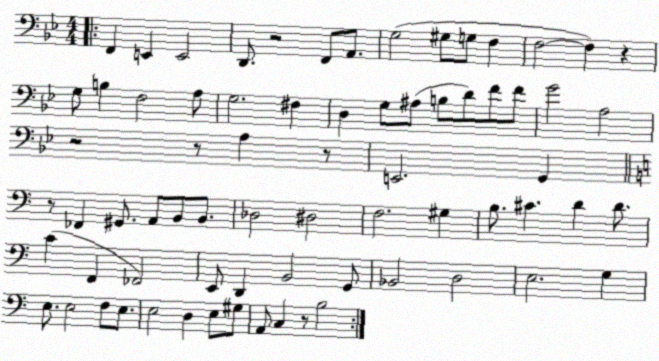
X:1
T:
M:4/4
L:1/8
K:Bb clef=bass
|: F,,2 =E,,2 =E,,4 | D,,3/2 z4 F,, A,,3/2 | (G,4 ^G, =G, F,2 | F,4- F,2) z2 |
G, =B,2 F,4 A, | G,6 ^F,2 | D,2 G, (^A, =B, D) F F | G4 A,4 |
z4 z A,2 z | =E,,6 G,,2 ||
K:C clef=bass
z _F,,2 ^G,,3/2 A,, B,, B,,3/2 | _D,4 ^D,4 | F,6 ^G,2 | B,3/2 ^C3 D2 D3/2 |
(C2 F,,2 _F,,4) | E,, D,,2 B,,4 G,, | _B,,4 D,4 | E,6 G,2 |
E,3/2 E,4 F, E,3/2 | E,4 D,2 E, ^G, | A,, C,2 z B,4 :|